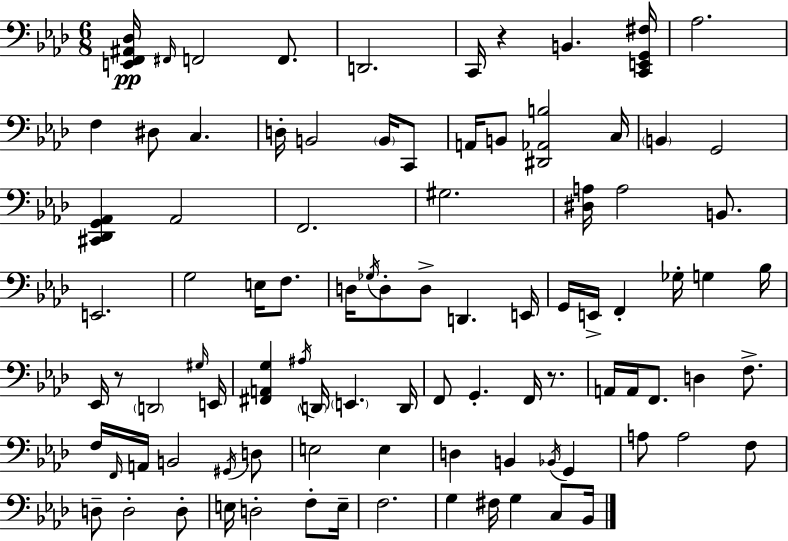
{
  \clef bass
  \numericTimeSignature
  \time 6/8
  \key aes \major
  <e, f, ais, des>16\pp \grace { fis,16 } f,2 f,8. | d,2. | c,16 r4 b,4. <c, e, g, fis>16 | aes2. | \break f4 dis8 c4. | d16-. b,2 \parenthesize b,16 c,8 | a,16 b,8 <dis, aes, b>2 c16 | \parenthesize b,4 g,2 | \break <cis, des, g, aes,>4 aes,2 | f,2. | gis2. | <dis a>16 a2 b,8. | \break e,2. | g2 e16 f8. | d16 \acciaccatura { ges16 } d8-. d8-> d,4. e,16 | g,16 e,16-> f,4-. ges16-. g4 bes16 | \break ees,16 r8 \parenthesize d,2 \grace { gis16 } e,16 | <fis, a, g>4 \acciaccatura { ais16 } \parenthesize d,16 \parenthesize e,4. d,16 | f,8 g,4.-. f,16 r8. | a,16 a,16 f,8. d4 f8.-> | \break f16 \grace { f,16 } a,16 b,2 \acciaccatura { gis,16 } d8 | e2 e4 | d4 b,4 \acciaccatura { bes,16 } g,4 | a8 a2 f8 | \break d8-- d2-. d8-. | e16 d2-. f8-. e16-- | f2. | g4 fis16 g4 c8 bes,16 | \break \bar "|."
}